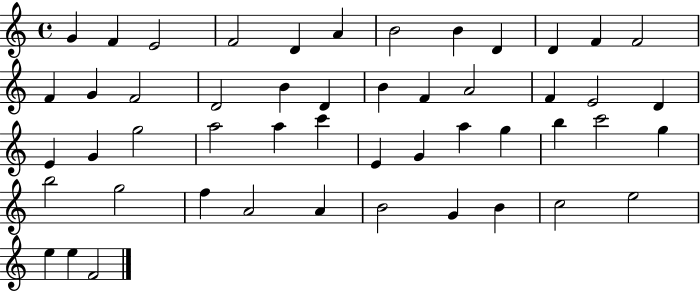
{
  \clef treble
  \time 4/4
  \defaultTimeSignature
  \key c \major
  g'4 f'4 e'2 | f'2 d'4 a'4 | b'2 b'4 d'4 | d'4 f'4 f'2 | \break f'4 g'4 f'2 | d'2 b'4 d'4 | b'4 f'4 a'2 | f'4 e'2 d'4 | \break e'4 g'4 g''2 | a''2 a''4 c'''4 | e'4 g'4 a''4 g''4 | b''4 c'''2 g''4 | \break b''2 g''2 | f''4 a'2 a'4 | b'2 g'4 b'4 | c''2 e''2 | \break e''4 e''4 f'2 | \bar "|."
}